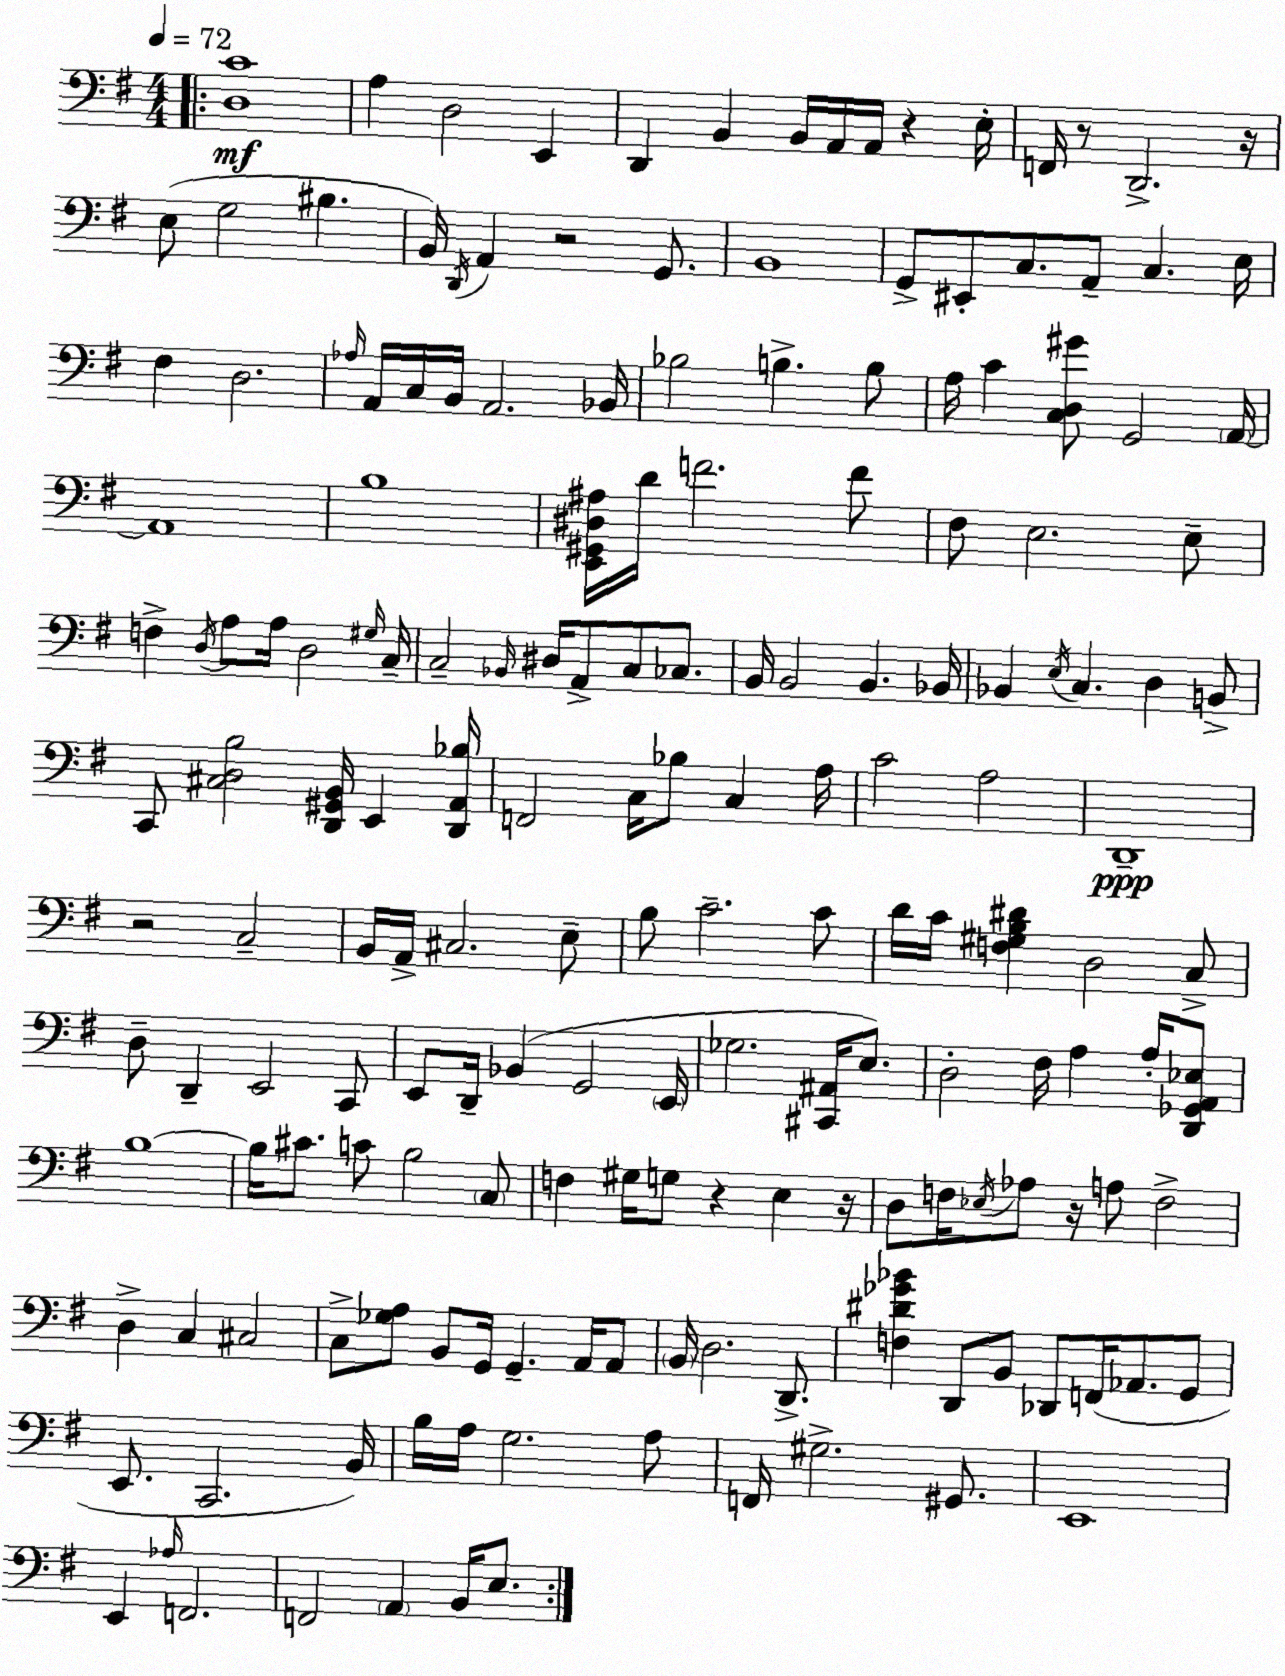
X:1
T:
M:4/4
L:1/8
Q:1/4=72
K:Em clef=bass
|: !mf![D,C]8 | A,2 D,4 E,,2 | D,,2 B,,2 B,,/2 A,,/2 A,,/2 z2 .E,/2 | =F,,/2 z !accent!D,,6 z/2 |
(E, G,4 ^B,3 | B,,/2) {/D,,/2} A,,2 z4 G,,3/2 | B,,8 | !accent!G,, .^E,, C,3/2 !tenuto!A,, C,3 =E,/2 |
F,2 D,6 | {_A,/2} =A,,/2 C,/2 B,,/2 =A,,6 _B,,/2 | _B,4 !accent!=B,3 =B, | A,/2 C2 [C,D,^G] =G,,4 A,,/2- |
A,,8 | B,8 | [E,,^G,,^D,^A,]/2 =D/2 =F6 =F | F, E,6 !tenuto!E, |
!accent!=F,2 {/D,/2} A, A,/2 D,4 {^G,/2} !tenuto!C,/2 | !tenuto!C,4 {_B,,/2} ^D,/2 !accent!A,, C, _C,3/2 | B,,/2 B,,4 B,,3 _B,,/2 | _B,,2 {/E,/2} C,3 D,2 !accent!=B,, |
C,, [^C,D,B,]4 [D,,^G,,B,,]/2 E,,2 [D,,A,,_B,]/2 | =F,,4 C,/2 _B, C,2 A,/2 | C4 A,4 | !ppp!!tenuto!D,,8 |
z4 !tenuto!C,4 | B,,/2 !accent!A,,/2 ^C,6 !tenuto!E, | B, !tenuto!C6 C | D/2 C/2 [=F,^G,B,^D]2 =D,4 !accent!C, |
!tenuto!D, !tenuto!D,,2 E,,4 C,, | E,, !tenuto!D,,/2 (_B,,2 G,,4 E,,/2 | _G,6 [^C,,^A,,]/2 E,3/2) | .D,4 F,/2 A,2 .A,/2 [D,,_G,,A,,_E,] |
B,8- | B,/2 ^C3/2 =C B,4 =C, | =F,2 ^G,/2 =G, z2 E,2 z/2 | D, =F,/2 {/_E,/2} _A, z/2 =A, !accent!=F,4 |
!accent!D,2 C,2 ^C,4 | !accent!C, [_G,A,] B,, =G,,/2 !tenuto!=G,,3 A,,/2 A,, | B,,/2 D,6 !accent!D,,3/2 | [=F,^D_G_B]2 =D,, =B,, _D,, (=F,,/2 _A,,3/2 =G,, |
E,,3/2 C,,6 B,,/2) | B,/2 A,/2 G,6 A, | =F,,/2 !accent!^G,6 ^G,,3/2 | E,,8 |
E,,2 {_A,/2} =F,,6 | =F,,4 A,,2 B,,/2 E,3/2 :|